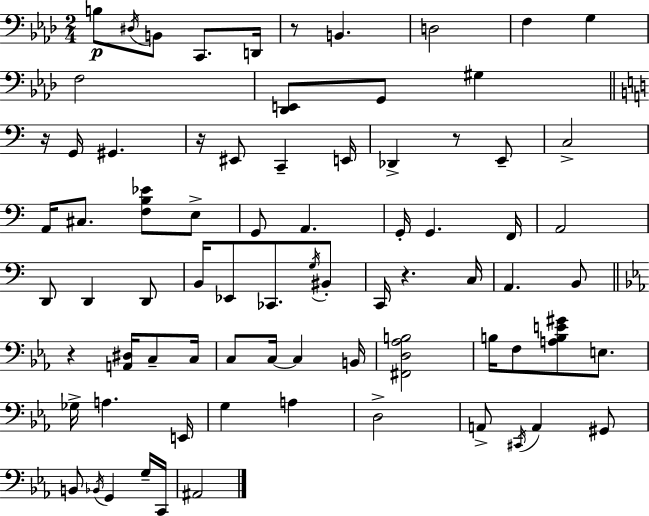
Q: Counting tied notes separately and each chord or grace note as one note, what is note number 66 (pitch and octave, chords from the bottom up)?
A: B2